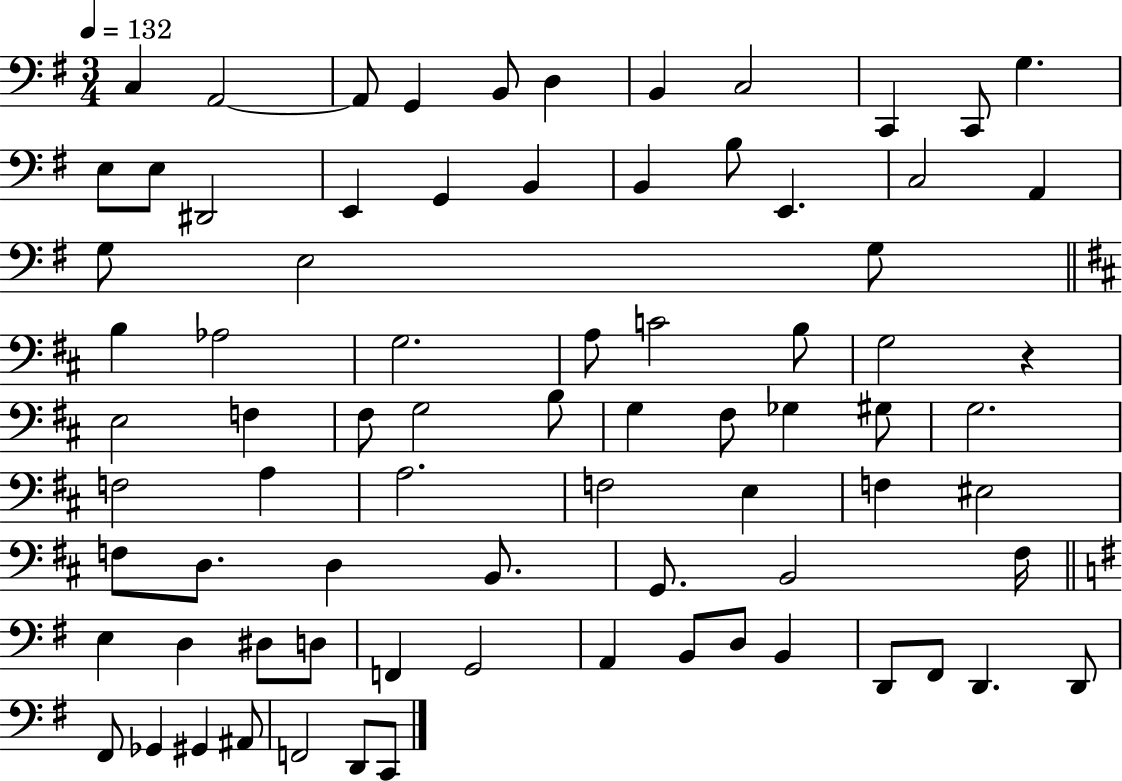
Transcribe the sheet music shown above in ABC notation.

X:1
T:
M:3/4
L:1/8
Q:1/4=132
K:G clef=bass
C,2 A,,4- | A,, G,,2 B,, D,2 | B,,2 C,4 | C,,2 C,, G,3 |
E, E, ^D,,4 | E,,2 G,,2 B,,2 | B,,2 B, E,,3 | C,4 A,,2 |
G, E,4 G, ||
K:D clef=bass
B,2 _A,4 | G,6 | A, =C4 B, | G,4 z2 |
E,4 =F,2 | F, G,4 B, | G,2 F, _G,2 ^G, | G,6 |
=F,4 A,2 | A,6 | =F,4 E,2 | =F,2 ^E,4 |
=F, D,3/2 D,2 B,,3/2 | G,,3/2 B,,4 F,/2 ||
K:G clef=bass
E,2 D,2 ^D, =D, | =F,,2 G,,4 | A,,2 B,, D, B,,2 | D,, F,, D,,3 D,, |
F,, _G,,2 ^G,,2 ^A,, | =F,,4 D,, C,, |]